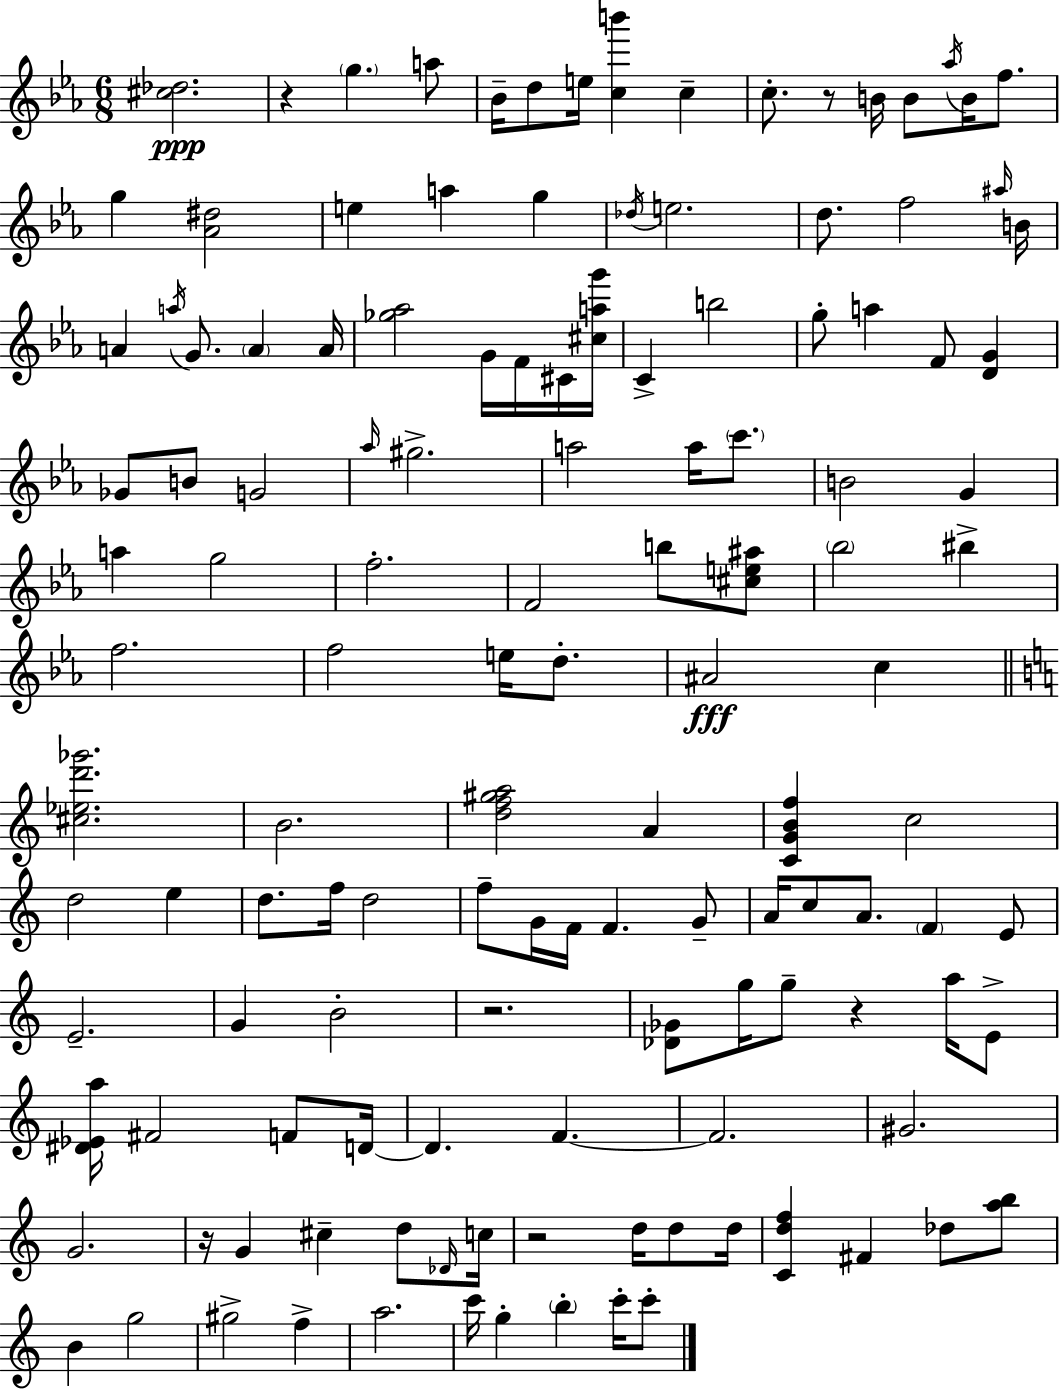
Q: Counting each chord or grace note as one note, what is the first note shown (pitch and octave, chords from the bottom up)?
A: [C#5,Db5]